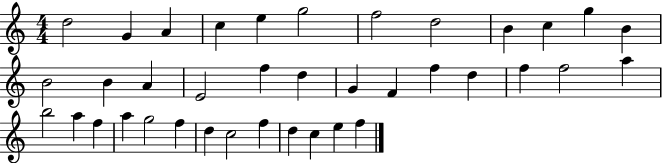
{
  \clef treble
  \numericTimeSignature
  \time 4/4
  \key c \major
  d''2 g'4 a'4 | c''4 e''4 g''2 | f''2 d''2 | b'4 c''4 g''4 b'4 | \break b'2 b'4 a'4 | e'2 f''4 d''4 | g'4 f'4 f''4 d''4 | f''4 f''2 a''4 | \break b''2 a''4 f''4 | a''4 g''2 f''4 | d''4 c''2 f''4 | d''4 c''4 e''4 f''4 | \break \bar "|."
}